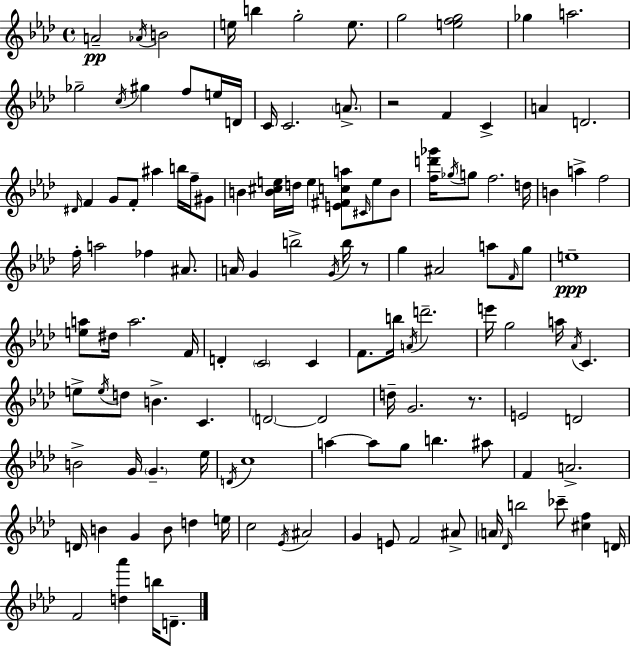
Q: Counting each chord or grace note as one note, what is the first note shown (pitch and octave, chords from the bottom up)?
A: A4